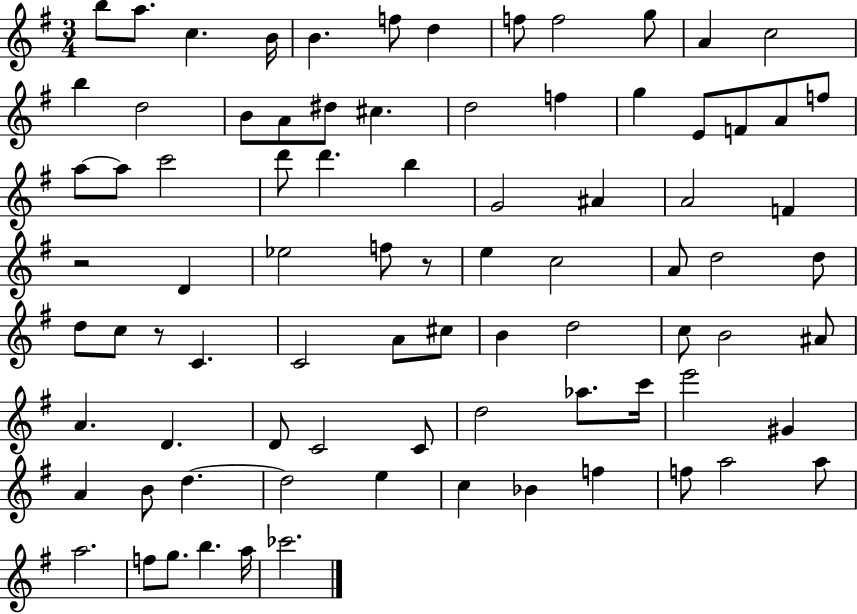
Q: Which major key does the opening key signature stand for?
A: G major